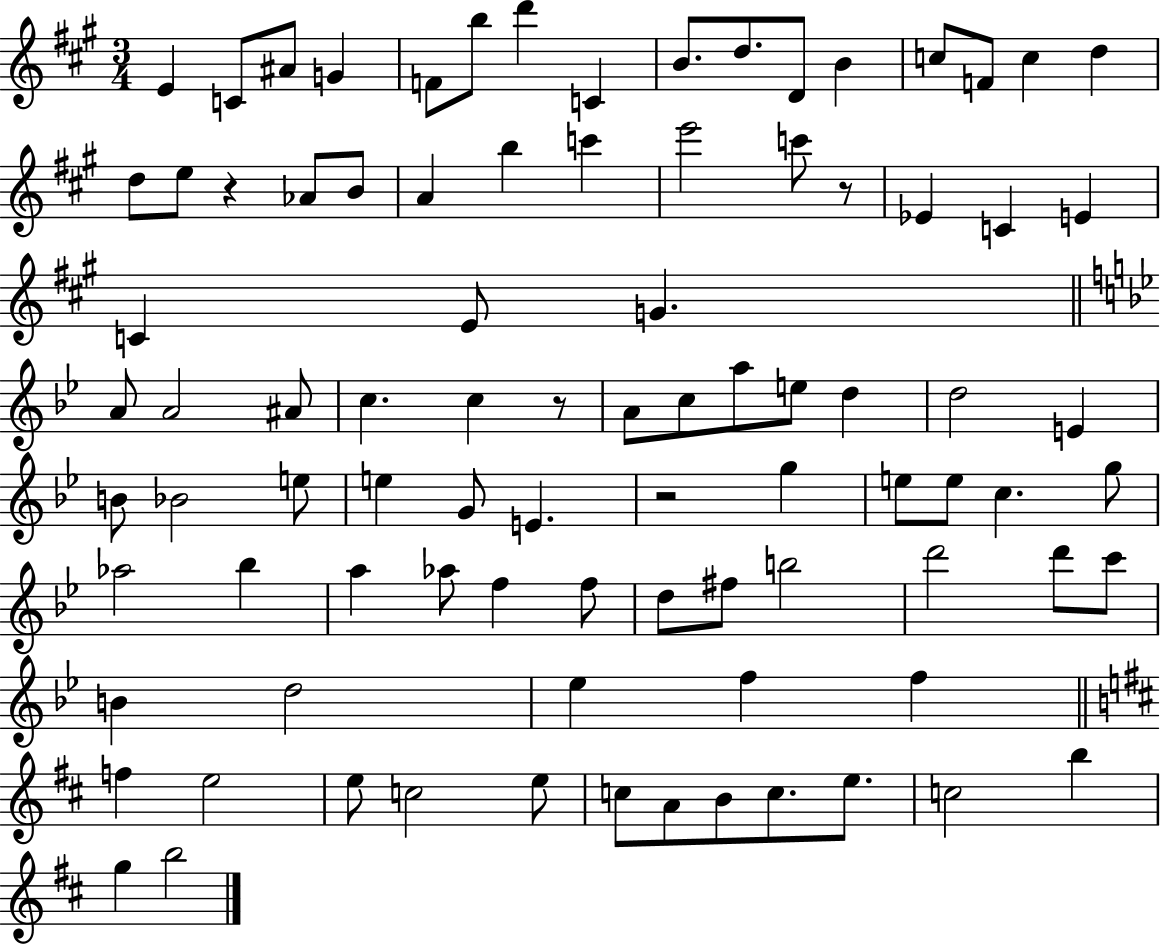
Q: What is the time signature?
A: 3/4